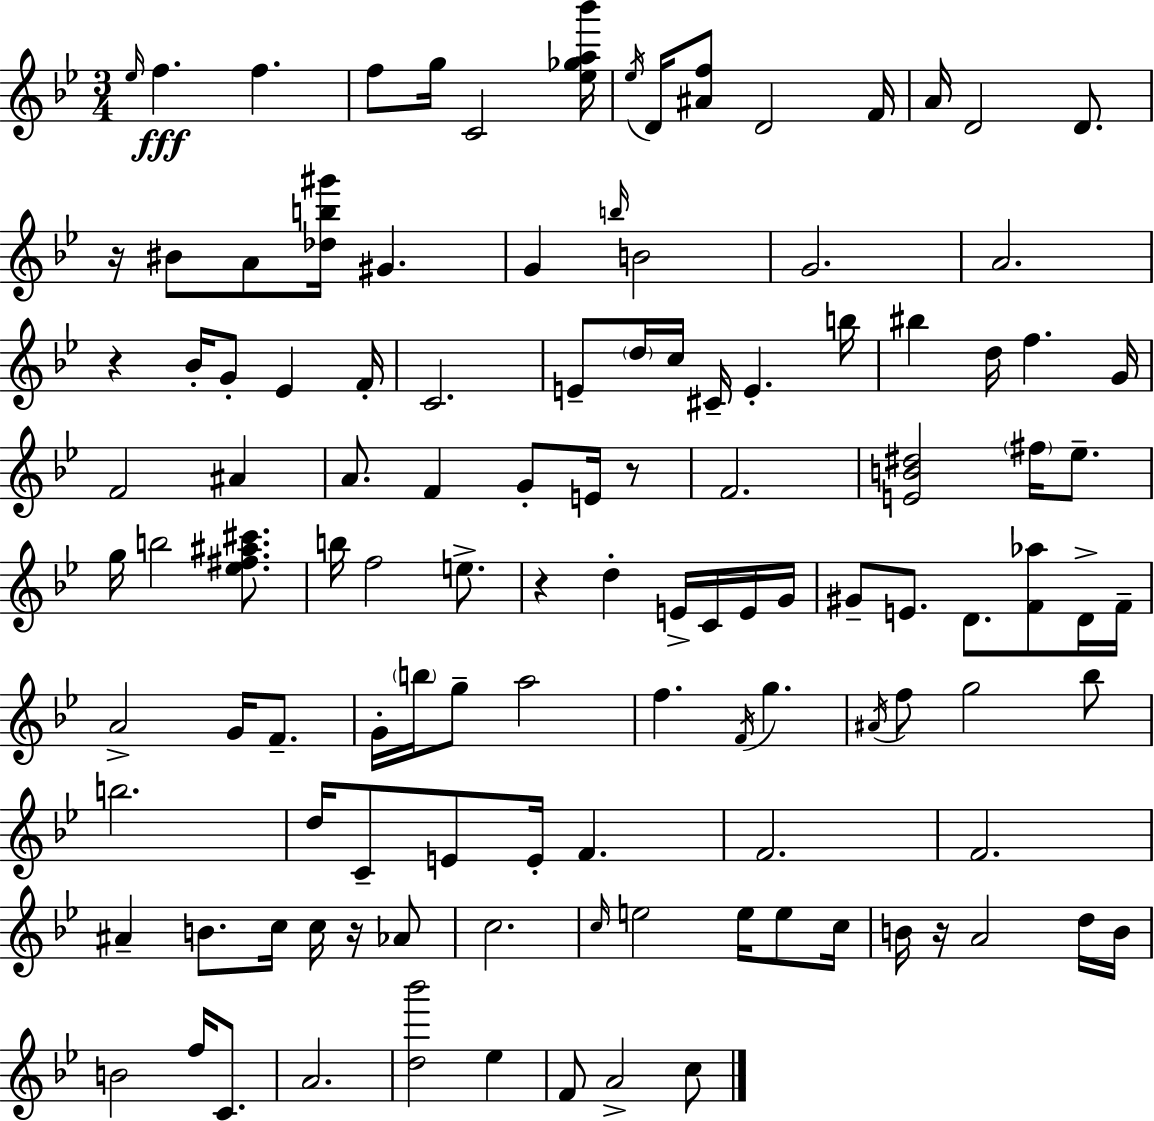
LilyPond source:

{
  \clef treble
  \numericTimeSignature
  \time 3/4
  \key bes \major
  \grace { ees''16 }\fff f''4. f''4. | f''8 g''16 c'2 <ees'' ges'' a'' bes'''>16 | \acciaccatura { ees''16 } d'16 <ais' f''>8 d'2 f'16 | a'16 d'2 d'8. | \break r16 bis'8 a'8 <des'' b'' gis'''>16 gis'4. | g'4 \grace { b''16 } b'2 | g'2. | a'2. | \break r4 bes'16-. g'8-. ees'4 f'16-. | c'2. | e'8-- \parenthesize d''16 c''16 cis'16-- e'4.-. b''16 | bis''4 d''16 f''4. g'16 | \break f'2 ais'4 | a'8. f'4 g'8-. e'16 r8 | f'2. | <e' b' dis''>2 \parenthesize fis''16 ees''8.-- | \break g''16 b''2 <ees'' fis'' ais'' cis'''>8. | b''16 f''2 e''8.-> | r4 d''4-. e'16-> c'16 e'16 g'16 | gis'8-- e'8. d'8. <f' aes''>8 d'16-> f'16-- | \break a'2-> g'16 f'8.-- | g'16-. \parenthesize b''16 g''8-- a''2 | f''4. \acciaccatura { f'16 } g''4. | \acciaccatura { ais'16 } f''8 g''2 bes''8 | \break b''2. | d''16 c'8-- e'8 e'16-. f'4. | f'2. | f'2. | \break ais'4-- b'8. c''16 c''16 r16 aes'8 | c''2. | \grace { c''16 } e''2 e''16 e''8 c''16 | b'16 r16 a'2 d''16 b'16 | \break b'2 f''16 c'8. | a'2. | <d'' bes'''>2 ees''4 | f'8 a'2-> c''8 | \break \bar "|."
}